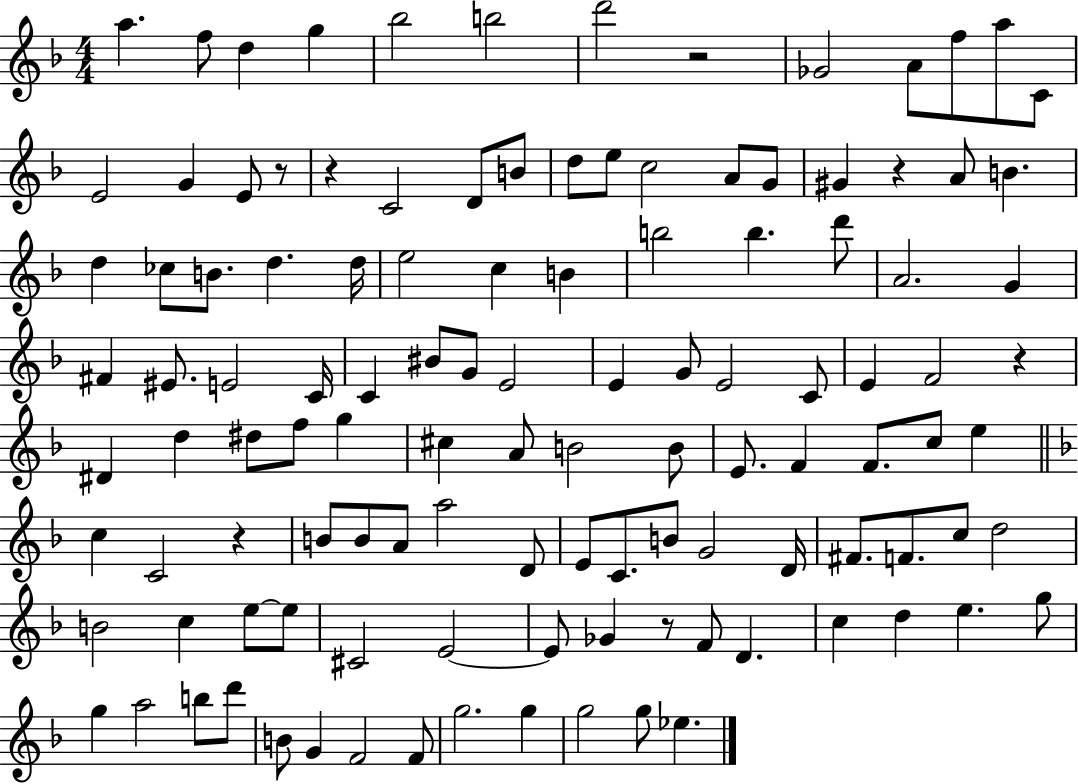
{
  \clef treble
  \numericTimeSignature
  \time 4/4
  \key f \major
  a''4. f''8 d''4 g''4 | bes''2 b''2 | d'''2 r2 | ges'2 a'8 f''8 a''8 c'8 | \break e'2 g'4 e'8 r8 | r4 c'2 d'8 b'8 | d''8 e''8 c''2 a'8 g'8 | gis'4 r4 a'8 b'4. | \break d''4 ces''8 b'8. d''4. d''16 | e''2 c''4 b'4 | b''2 b''4. d'''8 | a'2. g'4 | \break fis'4 eis'8. e'2 c'16 | c'4 bis'8 g'8 e'2 | e'4 g'8 e'2 c'8 | e'4 f'2 r4 | \break dis'4 d''4 dis''8 f''8 g''4 | cis''4 a'8 b'2 b'8 | e'8. f'4 f'8. c''8 e''4 | \bar "||" \break \key d \minor c''4 c'2 r4 | b'8 b'8 a'8 a''2 d'8 | e'8 c'8. b'8 g'2 d'16 | fis'8. f'8. c''8 d''2 | \break b'2 c''4 e''8~ e''8 | cis'2 e'2~ | e'8 ges'4 r8 f'8 d'4. | c''4 d''4 e''4. g''8 | \break g''4 a''2 b''8 d'''8 | b'8 g'4 f'2 f'8 | g''2. g''4 | g''2 g''8 ees''4. | \break \bar "|."
}